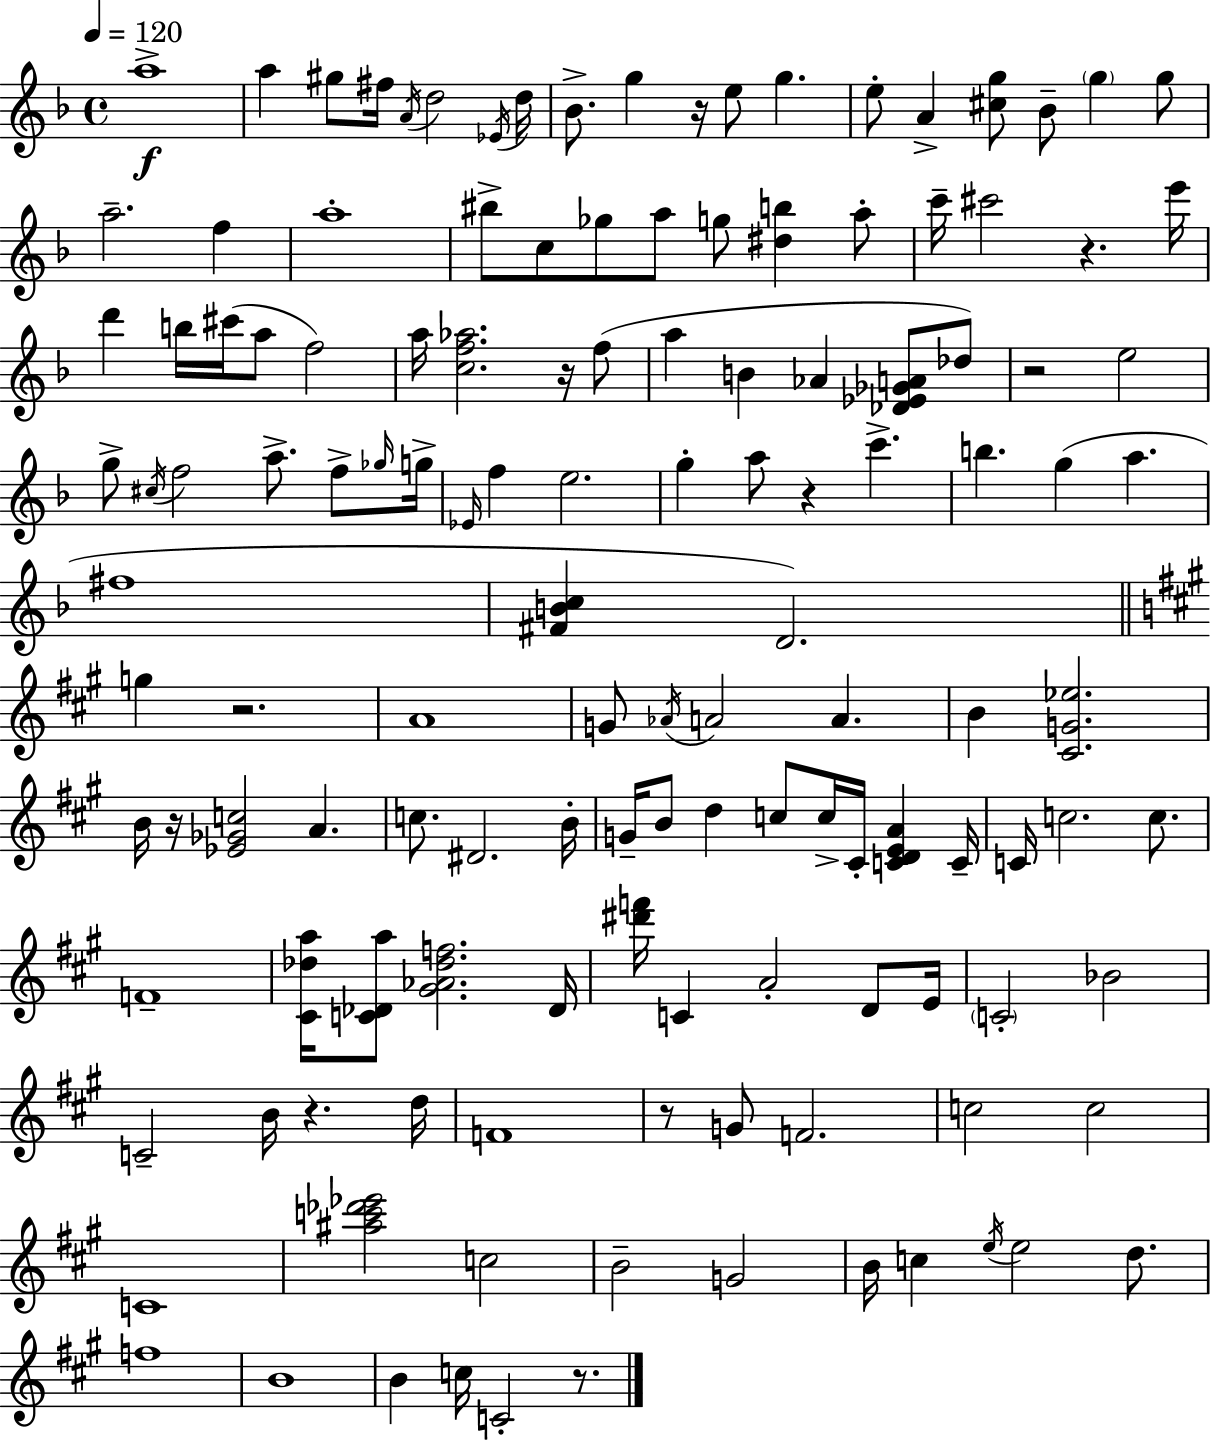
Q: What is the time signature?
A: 4/4